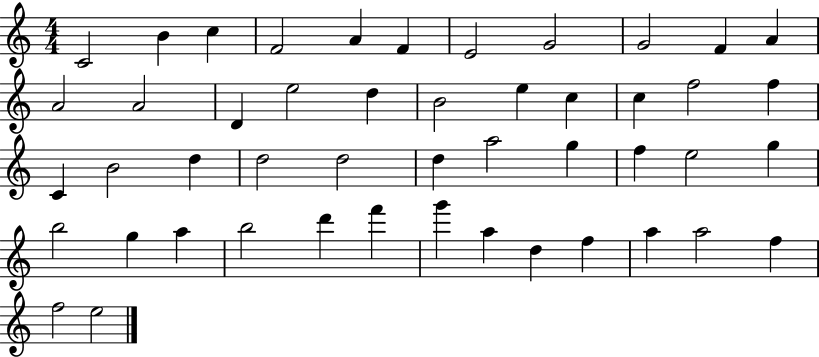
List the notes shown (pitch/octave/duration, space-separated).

C4/h B4/q C5/q F4/h A4/q F4/q E4/h G4/h G4/h F4/q A4/q A4/h A4/h D4/q E5/h D5/q B4/h E5/q C5/q C5/q F5/h F5/q C4/q B4/h D5/q D5/h D5/h D5/q A5/h G5/q F5/q E5/h G5/q B5/h G5/q A5/q B5/h D6/q F6/q G6/q A5/q D5/q F5/q A5/q A5/h F5/q F5/h E5/h